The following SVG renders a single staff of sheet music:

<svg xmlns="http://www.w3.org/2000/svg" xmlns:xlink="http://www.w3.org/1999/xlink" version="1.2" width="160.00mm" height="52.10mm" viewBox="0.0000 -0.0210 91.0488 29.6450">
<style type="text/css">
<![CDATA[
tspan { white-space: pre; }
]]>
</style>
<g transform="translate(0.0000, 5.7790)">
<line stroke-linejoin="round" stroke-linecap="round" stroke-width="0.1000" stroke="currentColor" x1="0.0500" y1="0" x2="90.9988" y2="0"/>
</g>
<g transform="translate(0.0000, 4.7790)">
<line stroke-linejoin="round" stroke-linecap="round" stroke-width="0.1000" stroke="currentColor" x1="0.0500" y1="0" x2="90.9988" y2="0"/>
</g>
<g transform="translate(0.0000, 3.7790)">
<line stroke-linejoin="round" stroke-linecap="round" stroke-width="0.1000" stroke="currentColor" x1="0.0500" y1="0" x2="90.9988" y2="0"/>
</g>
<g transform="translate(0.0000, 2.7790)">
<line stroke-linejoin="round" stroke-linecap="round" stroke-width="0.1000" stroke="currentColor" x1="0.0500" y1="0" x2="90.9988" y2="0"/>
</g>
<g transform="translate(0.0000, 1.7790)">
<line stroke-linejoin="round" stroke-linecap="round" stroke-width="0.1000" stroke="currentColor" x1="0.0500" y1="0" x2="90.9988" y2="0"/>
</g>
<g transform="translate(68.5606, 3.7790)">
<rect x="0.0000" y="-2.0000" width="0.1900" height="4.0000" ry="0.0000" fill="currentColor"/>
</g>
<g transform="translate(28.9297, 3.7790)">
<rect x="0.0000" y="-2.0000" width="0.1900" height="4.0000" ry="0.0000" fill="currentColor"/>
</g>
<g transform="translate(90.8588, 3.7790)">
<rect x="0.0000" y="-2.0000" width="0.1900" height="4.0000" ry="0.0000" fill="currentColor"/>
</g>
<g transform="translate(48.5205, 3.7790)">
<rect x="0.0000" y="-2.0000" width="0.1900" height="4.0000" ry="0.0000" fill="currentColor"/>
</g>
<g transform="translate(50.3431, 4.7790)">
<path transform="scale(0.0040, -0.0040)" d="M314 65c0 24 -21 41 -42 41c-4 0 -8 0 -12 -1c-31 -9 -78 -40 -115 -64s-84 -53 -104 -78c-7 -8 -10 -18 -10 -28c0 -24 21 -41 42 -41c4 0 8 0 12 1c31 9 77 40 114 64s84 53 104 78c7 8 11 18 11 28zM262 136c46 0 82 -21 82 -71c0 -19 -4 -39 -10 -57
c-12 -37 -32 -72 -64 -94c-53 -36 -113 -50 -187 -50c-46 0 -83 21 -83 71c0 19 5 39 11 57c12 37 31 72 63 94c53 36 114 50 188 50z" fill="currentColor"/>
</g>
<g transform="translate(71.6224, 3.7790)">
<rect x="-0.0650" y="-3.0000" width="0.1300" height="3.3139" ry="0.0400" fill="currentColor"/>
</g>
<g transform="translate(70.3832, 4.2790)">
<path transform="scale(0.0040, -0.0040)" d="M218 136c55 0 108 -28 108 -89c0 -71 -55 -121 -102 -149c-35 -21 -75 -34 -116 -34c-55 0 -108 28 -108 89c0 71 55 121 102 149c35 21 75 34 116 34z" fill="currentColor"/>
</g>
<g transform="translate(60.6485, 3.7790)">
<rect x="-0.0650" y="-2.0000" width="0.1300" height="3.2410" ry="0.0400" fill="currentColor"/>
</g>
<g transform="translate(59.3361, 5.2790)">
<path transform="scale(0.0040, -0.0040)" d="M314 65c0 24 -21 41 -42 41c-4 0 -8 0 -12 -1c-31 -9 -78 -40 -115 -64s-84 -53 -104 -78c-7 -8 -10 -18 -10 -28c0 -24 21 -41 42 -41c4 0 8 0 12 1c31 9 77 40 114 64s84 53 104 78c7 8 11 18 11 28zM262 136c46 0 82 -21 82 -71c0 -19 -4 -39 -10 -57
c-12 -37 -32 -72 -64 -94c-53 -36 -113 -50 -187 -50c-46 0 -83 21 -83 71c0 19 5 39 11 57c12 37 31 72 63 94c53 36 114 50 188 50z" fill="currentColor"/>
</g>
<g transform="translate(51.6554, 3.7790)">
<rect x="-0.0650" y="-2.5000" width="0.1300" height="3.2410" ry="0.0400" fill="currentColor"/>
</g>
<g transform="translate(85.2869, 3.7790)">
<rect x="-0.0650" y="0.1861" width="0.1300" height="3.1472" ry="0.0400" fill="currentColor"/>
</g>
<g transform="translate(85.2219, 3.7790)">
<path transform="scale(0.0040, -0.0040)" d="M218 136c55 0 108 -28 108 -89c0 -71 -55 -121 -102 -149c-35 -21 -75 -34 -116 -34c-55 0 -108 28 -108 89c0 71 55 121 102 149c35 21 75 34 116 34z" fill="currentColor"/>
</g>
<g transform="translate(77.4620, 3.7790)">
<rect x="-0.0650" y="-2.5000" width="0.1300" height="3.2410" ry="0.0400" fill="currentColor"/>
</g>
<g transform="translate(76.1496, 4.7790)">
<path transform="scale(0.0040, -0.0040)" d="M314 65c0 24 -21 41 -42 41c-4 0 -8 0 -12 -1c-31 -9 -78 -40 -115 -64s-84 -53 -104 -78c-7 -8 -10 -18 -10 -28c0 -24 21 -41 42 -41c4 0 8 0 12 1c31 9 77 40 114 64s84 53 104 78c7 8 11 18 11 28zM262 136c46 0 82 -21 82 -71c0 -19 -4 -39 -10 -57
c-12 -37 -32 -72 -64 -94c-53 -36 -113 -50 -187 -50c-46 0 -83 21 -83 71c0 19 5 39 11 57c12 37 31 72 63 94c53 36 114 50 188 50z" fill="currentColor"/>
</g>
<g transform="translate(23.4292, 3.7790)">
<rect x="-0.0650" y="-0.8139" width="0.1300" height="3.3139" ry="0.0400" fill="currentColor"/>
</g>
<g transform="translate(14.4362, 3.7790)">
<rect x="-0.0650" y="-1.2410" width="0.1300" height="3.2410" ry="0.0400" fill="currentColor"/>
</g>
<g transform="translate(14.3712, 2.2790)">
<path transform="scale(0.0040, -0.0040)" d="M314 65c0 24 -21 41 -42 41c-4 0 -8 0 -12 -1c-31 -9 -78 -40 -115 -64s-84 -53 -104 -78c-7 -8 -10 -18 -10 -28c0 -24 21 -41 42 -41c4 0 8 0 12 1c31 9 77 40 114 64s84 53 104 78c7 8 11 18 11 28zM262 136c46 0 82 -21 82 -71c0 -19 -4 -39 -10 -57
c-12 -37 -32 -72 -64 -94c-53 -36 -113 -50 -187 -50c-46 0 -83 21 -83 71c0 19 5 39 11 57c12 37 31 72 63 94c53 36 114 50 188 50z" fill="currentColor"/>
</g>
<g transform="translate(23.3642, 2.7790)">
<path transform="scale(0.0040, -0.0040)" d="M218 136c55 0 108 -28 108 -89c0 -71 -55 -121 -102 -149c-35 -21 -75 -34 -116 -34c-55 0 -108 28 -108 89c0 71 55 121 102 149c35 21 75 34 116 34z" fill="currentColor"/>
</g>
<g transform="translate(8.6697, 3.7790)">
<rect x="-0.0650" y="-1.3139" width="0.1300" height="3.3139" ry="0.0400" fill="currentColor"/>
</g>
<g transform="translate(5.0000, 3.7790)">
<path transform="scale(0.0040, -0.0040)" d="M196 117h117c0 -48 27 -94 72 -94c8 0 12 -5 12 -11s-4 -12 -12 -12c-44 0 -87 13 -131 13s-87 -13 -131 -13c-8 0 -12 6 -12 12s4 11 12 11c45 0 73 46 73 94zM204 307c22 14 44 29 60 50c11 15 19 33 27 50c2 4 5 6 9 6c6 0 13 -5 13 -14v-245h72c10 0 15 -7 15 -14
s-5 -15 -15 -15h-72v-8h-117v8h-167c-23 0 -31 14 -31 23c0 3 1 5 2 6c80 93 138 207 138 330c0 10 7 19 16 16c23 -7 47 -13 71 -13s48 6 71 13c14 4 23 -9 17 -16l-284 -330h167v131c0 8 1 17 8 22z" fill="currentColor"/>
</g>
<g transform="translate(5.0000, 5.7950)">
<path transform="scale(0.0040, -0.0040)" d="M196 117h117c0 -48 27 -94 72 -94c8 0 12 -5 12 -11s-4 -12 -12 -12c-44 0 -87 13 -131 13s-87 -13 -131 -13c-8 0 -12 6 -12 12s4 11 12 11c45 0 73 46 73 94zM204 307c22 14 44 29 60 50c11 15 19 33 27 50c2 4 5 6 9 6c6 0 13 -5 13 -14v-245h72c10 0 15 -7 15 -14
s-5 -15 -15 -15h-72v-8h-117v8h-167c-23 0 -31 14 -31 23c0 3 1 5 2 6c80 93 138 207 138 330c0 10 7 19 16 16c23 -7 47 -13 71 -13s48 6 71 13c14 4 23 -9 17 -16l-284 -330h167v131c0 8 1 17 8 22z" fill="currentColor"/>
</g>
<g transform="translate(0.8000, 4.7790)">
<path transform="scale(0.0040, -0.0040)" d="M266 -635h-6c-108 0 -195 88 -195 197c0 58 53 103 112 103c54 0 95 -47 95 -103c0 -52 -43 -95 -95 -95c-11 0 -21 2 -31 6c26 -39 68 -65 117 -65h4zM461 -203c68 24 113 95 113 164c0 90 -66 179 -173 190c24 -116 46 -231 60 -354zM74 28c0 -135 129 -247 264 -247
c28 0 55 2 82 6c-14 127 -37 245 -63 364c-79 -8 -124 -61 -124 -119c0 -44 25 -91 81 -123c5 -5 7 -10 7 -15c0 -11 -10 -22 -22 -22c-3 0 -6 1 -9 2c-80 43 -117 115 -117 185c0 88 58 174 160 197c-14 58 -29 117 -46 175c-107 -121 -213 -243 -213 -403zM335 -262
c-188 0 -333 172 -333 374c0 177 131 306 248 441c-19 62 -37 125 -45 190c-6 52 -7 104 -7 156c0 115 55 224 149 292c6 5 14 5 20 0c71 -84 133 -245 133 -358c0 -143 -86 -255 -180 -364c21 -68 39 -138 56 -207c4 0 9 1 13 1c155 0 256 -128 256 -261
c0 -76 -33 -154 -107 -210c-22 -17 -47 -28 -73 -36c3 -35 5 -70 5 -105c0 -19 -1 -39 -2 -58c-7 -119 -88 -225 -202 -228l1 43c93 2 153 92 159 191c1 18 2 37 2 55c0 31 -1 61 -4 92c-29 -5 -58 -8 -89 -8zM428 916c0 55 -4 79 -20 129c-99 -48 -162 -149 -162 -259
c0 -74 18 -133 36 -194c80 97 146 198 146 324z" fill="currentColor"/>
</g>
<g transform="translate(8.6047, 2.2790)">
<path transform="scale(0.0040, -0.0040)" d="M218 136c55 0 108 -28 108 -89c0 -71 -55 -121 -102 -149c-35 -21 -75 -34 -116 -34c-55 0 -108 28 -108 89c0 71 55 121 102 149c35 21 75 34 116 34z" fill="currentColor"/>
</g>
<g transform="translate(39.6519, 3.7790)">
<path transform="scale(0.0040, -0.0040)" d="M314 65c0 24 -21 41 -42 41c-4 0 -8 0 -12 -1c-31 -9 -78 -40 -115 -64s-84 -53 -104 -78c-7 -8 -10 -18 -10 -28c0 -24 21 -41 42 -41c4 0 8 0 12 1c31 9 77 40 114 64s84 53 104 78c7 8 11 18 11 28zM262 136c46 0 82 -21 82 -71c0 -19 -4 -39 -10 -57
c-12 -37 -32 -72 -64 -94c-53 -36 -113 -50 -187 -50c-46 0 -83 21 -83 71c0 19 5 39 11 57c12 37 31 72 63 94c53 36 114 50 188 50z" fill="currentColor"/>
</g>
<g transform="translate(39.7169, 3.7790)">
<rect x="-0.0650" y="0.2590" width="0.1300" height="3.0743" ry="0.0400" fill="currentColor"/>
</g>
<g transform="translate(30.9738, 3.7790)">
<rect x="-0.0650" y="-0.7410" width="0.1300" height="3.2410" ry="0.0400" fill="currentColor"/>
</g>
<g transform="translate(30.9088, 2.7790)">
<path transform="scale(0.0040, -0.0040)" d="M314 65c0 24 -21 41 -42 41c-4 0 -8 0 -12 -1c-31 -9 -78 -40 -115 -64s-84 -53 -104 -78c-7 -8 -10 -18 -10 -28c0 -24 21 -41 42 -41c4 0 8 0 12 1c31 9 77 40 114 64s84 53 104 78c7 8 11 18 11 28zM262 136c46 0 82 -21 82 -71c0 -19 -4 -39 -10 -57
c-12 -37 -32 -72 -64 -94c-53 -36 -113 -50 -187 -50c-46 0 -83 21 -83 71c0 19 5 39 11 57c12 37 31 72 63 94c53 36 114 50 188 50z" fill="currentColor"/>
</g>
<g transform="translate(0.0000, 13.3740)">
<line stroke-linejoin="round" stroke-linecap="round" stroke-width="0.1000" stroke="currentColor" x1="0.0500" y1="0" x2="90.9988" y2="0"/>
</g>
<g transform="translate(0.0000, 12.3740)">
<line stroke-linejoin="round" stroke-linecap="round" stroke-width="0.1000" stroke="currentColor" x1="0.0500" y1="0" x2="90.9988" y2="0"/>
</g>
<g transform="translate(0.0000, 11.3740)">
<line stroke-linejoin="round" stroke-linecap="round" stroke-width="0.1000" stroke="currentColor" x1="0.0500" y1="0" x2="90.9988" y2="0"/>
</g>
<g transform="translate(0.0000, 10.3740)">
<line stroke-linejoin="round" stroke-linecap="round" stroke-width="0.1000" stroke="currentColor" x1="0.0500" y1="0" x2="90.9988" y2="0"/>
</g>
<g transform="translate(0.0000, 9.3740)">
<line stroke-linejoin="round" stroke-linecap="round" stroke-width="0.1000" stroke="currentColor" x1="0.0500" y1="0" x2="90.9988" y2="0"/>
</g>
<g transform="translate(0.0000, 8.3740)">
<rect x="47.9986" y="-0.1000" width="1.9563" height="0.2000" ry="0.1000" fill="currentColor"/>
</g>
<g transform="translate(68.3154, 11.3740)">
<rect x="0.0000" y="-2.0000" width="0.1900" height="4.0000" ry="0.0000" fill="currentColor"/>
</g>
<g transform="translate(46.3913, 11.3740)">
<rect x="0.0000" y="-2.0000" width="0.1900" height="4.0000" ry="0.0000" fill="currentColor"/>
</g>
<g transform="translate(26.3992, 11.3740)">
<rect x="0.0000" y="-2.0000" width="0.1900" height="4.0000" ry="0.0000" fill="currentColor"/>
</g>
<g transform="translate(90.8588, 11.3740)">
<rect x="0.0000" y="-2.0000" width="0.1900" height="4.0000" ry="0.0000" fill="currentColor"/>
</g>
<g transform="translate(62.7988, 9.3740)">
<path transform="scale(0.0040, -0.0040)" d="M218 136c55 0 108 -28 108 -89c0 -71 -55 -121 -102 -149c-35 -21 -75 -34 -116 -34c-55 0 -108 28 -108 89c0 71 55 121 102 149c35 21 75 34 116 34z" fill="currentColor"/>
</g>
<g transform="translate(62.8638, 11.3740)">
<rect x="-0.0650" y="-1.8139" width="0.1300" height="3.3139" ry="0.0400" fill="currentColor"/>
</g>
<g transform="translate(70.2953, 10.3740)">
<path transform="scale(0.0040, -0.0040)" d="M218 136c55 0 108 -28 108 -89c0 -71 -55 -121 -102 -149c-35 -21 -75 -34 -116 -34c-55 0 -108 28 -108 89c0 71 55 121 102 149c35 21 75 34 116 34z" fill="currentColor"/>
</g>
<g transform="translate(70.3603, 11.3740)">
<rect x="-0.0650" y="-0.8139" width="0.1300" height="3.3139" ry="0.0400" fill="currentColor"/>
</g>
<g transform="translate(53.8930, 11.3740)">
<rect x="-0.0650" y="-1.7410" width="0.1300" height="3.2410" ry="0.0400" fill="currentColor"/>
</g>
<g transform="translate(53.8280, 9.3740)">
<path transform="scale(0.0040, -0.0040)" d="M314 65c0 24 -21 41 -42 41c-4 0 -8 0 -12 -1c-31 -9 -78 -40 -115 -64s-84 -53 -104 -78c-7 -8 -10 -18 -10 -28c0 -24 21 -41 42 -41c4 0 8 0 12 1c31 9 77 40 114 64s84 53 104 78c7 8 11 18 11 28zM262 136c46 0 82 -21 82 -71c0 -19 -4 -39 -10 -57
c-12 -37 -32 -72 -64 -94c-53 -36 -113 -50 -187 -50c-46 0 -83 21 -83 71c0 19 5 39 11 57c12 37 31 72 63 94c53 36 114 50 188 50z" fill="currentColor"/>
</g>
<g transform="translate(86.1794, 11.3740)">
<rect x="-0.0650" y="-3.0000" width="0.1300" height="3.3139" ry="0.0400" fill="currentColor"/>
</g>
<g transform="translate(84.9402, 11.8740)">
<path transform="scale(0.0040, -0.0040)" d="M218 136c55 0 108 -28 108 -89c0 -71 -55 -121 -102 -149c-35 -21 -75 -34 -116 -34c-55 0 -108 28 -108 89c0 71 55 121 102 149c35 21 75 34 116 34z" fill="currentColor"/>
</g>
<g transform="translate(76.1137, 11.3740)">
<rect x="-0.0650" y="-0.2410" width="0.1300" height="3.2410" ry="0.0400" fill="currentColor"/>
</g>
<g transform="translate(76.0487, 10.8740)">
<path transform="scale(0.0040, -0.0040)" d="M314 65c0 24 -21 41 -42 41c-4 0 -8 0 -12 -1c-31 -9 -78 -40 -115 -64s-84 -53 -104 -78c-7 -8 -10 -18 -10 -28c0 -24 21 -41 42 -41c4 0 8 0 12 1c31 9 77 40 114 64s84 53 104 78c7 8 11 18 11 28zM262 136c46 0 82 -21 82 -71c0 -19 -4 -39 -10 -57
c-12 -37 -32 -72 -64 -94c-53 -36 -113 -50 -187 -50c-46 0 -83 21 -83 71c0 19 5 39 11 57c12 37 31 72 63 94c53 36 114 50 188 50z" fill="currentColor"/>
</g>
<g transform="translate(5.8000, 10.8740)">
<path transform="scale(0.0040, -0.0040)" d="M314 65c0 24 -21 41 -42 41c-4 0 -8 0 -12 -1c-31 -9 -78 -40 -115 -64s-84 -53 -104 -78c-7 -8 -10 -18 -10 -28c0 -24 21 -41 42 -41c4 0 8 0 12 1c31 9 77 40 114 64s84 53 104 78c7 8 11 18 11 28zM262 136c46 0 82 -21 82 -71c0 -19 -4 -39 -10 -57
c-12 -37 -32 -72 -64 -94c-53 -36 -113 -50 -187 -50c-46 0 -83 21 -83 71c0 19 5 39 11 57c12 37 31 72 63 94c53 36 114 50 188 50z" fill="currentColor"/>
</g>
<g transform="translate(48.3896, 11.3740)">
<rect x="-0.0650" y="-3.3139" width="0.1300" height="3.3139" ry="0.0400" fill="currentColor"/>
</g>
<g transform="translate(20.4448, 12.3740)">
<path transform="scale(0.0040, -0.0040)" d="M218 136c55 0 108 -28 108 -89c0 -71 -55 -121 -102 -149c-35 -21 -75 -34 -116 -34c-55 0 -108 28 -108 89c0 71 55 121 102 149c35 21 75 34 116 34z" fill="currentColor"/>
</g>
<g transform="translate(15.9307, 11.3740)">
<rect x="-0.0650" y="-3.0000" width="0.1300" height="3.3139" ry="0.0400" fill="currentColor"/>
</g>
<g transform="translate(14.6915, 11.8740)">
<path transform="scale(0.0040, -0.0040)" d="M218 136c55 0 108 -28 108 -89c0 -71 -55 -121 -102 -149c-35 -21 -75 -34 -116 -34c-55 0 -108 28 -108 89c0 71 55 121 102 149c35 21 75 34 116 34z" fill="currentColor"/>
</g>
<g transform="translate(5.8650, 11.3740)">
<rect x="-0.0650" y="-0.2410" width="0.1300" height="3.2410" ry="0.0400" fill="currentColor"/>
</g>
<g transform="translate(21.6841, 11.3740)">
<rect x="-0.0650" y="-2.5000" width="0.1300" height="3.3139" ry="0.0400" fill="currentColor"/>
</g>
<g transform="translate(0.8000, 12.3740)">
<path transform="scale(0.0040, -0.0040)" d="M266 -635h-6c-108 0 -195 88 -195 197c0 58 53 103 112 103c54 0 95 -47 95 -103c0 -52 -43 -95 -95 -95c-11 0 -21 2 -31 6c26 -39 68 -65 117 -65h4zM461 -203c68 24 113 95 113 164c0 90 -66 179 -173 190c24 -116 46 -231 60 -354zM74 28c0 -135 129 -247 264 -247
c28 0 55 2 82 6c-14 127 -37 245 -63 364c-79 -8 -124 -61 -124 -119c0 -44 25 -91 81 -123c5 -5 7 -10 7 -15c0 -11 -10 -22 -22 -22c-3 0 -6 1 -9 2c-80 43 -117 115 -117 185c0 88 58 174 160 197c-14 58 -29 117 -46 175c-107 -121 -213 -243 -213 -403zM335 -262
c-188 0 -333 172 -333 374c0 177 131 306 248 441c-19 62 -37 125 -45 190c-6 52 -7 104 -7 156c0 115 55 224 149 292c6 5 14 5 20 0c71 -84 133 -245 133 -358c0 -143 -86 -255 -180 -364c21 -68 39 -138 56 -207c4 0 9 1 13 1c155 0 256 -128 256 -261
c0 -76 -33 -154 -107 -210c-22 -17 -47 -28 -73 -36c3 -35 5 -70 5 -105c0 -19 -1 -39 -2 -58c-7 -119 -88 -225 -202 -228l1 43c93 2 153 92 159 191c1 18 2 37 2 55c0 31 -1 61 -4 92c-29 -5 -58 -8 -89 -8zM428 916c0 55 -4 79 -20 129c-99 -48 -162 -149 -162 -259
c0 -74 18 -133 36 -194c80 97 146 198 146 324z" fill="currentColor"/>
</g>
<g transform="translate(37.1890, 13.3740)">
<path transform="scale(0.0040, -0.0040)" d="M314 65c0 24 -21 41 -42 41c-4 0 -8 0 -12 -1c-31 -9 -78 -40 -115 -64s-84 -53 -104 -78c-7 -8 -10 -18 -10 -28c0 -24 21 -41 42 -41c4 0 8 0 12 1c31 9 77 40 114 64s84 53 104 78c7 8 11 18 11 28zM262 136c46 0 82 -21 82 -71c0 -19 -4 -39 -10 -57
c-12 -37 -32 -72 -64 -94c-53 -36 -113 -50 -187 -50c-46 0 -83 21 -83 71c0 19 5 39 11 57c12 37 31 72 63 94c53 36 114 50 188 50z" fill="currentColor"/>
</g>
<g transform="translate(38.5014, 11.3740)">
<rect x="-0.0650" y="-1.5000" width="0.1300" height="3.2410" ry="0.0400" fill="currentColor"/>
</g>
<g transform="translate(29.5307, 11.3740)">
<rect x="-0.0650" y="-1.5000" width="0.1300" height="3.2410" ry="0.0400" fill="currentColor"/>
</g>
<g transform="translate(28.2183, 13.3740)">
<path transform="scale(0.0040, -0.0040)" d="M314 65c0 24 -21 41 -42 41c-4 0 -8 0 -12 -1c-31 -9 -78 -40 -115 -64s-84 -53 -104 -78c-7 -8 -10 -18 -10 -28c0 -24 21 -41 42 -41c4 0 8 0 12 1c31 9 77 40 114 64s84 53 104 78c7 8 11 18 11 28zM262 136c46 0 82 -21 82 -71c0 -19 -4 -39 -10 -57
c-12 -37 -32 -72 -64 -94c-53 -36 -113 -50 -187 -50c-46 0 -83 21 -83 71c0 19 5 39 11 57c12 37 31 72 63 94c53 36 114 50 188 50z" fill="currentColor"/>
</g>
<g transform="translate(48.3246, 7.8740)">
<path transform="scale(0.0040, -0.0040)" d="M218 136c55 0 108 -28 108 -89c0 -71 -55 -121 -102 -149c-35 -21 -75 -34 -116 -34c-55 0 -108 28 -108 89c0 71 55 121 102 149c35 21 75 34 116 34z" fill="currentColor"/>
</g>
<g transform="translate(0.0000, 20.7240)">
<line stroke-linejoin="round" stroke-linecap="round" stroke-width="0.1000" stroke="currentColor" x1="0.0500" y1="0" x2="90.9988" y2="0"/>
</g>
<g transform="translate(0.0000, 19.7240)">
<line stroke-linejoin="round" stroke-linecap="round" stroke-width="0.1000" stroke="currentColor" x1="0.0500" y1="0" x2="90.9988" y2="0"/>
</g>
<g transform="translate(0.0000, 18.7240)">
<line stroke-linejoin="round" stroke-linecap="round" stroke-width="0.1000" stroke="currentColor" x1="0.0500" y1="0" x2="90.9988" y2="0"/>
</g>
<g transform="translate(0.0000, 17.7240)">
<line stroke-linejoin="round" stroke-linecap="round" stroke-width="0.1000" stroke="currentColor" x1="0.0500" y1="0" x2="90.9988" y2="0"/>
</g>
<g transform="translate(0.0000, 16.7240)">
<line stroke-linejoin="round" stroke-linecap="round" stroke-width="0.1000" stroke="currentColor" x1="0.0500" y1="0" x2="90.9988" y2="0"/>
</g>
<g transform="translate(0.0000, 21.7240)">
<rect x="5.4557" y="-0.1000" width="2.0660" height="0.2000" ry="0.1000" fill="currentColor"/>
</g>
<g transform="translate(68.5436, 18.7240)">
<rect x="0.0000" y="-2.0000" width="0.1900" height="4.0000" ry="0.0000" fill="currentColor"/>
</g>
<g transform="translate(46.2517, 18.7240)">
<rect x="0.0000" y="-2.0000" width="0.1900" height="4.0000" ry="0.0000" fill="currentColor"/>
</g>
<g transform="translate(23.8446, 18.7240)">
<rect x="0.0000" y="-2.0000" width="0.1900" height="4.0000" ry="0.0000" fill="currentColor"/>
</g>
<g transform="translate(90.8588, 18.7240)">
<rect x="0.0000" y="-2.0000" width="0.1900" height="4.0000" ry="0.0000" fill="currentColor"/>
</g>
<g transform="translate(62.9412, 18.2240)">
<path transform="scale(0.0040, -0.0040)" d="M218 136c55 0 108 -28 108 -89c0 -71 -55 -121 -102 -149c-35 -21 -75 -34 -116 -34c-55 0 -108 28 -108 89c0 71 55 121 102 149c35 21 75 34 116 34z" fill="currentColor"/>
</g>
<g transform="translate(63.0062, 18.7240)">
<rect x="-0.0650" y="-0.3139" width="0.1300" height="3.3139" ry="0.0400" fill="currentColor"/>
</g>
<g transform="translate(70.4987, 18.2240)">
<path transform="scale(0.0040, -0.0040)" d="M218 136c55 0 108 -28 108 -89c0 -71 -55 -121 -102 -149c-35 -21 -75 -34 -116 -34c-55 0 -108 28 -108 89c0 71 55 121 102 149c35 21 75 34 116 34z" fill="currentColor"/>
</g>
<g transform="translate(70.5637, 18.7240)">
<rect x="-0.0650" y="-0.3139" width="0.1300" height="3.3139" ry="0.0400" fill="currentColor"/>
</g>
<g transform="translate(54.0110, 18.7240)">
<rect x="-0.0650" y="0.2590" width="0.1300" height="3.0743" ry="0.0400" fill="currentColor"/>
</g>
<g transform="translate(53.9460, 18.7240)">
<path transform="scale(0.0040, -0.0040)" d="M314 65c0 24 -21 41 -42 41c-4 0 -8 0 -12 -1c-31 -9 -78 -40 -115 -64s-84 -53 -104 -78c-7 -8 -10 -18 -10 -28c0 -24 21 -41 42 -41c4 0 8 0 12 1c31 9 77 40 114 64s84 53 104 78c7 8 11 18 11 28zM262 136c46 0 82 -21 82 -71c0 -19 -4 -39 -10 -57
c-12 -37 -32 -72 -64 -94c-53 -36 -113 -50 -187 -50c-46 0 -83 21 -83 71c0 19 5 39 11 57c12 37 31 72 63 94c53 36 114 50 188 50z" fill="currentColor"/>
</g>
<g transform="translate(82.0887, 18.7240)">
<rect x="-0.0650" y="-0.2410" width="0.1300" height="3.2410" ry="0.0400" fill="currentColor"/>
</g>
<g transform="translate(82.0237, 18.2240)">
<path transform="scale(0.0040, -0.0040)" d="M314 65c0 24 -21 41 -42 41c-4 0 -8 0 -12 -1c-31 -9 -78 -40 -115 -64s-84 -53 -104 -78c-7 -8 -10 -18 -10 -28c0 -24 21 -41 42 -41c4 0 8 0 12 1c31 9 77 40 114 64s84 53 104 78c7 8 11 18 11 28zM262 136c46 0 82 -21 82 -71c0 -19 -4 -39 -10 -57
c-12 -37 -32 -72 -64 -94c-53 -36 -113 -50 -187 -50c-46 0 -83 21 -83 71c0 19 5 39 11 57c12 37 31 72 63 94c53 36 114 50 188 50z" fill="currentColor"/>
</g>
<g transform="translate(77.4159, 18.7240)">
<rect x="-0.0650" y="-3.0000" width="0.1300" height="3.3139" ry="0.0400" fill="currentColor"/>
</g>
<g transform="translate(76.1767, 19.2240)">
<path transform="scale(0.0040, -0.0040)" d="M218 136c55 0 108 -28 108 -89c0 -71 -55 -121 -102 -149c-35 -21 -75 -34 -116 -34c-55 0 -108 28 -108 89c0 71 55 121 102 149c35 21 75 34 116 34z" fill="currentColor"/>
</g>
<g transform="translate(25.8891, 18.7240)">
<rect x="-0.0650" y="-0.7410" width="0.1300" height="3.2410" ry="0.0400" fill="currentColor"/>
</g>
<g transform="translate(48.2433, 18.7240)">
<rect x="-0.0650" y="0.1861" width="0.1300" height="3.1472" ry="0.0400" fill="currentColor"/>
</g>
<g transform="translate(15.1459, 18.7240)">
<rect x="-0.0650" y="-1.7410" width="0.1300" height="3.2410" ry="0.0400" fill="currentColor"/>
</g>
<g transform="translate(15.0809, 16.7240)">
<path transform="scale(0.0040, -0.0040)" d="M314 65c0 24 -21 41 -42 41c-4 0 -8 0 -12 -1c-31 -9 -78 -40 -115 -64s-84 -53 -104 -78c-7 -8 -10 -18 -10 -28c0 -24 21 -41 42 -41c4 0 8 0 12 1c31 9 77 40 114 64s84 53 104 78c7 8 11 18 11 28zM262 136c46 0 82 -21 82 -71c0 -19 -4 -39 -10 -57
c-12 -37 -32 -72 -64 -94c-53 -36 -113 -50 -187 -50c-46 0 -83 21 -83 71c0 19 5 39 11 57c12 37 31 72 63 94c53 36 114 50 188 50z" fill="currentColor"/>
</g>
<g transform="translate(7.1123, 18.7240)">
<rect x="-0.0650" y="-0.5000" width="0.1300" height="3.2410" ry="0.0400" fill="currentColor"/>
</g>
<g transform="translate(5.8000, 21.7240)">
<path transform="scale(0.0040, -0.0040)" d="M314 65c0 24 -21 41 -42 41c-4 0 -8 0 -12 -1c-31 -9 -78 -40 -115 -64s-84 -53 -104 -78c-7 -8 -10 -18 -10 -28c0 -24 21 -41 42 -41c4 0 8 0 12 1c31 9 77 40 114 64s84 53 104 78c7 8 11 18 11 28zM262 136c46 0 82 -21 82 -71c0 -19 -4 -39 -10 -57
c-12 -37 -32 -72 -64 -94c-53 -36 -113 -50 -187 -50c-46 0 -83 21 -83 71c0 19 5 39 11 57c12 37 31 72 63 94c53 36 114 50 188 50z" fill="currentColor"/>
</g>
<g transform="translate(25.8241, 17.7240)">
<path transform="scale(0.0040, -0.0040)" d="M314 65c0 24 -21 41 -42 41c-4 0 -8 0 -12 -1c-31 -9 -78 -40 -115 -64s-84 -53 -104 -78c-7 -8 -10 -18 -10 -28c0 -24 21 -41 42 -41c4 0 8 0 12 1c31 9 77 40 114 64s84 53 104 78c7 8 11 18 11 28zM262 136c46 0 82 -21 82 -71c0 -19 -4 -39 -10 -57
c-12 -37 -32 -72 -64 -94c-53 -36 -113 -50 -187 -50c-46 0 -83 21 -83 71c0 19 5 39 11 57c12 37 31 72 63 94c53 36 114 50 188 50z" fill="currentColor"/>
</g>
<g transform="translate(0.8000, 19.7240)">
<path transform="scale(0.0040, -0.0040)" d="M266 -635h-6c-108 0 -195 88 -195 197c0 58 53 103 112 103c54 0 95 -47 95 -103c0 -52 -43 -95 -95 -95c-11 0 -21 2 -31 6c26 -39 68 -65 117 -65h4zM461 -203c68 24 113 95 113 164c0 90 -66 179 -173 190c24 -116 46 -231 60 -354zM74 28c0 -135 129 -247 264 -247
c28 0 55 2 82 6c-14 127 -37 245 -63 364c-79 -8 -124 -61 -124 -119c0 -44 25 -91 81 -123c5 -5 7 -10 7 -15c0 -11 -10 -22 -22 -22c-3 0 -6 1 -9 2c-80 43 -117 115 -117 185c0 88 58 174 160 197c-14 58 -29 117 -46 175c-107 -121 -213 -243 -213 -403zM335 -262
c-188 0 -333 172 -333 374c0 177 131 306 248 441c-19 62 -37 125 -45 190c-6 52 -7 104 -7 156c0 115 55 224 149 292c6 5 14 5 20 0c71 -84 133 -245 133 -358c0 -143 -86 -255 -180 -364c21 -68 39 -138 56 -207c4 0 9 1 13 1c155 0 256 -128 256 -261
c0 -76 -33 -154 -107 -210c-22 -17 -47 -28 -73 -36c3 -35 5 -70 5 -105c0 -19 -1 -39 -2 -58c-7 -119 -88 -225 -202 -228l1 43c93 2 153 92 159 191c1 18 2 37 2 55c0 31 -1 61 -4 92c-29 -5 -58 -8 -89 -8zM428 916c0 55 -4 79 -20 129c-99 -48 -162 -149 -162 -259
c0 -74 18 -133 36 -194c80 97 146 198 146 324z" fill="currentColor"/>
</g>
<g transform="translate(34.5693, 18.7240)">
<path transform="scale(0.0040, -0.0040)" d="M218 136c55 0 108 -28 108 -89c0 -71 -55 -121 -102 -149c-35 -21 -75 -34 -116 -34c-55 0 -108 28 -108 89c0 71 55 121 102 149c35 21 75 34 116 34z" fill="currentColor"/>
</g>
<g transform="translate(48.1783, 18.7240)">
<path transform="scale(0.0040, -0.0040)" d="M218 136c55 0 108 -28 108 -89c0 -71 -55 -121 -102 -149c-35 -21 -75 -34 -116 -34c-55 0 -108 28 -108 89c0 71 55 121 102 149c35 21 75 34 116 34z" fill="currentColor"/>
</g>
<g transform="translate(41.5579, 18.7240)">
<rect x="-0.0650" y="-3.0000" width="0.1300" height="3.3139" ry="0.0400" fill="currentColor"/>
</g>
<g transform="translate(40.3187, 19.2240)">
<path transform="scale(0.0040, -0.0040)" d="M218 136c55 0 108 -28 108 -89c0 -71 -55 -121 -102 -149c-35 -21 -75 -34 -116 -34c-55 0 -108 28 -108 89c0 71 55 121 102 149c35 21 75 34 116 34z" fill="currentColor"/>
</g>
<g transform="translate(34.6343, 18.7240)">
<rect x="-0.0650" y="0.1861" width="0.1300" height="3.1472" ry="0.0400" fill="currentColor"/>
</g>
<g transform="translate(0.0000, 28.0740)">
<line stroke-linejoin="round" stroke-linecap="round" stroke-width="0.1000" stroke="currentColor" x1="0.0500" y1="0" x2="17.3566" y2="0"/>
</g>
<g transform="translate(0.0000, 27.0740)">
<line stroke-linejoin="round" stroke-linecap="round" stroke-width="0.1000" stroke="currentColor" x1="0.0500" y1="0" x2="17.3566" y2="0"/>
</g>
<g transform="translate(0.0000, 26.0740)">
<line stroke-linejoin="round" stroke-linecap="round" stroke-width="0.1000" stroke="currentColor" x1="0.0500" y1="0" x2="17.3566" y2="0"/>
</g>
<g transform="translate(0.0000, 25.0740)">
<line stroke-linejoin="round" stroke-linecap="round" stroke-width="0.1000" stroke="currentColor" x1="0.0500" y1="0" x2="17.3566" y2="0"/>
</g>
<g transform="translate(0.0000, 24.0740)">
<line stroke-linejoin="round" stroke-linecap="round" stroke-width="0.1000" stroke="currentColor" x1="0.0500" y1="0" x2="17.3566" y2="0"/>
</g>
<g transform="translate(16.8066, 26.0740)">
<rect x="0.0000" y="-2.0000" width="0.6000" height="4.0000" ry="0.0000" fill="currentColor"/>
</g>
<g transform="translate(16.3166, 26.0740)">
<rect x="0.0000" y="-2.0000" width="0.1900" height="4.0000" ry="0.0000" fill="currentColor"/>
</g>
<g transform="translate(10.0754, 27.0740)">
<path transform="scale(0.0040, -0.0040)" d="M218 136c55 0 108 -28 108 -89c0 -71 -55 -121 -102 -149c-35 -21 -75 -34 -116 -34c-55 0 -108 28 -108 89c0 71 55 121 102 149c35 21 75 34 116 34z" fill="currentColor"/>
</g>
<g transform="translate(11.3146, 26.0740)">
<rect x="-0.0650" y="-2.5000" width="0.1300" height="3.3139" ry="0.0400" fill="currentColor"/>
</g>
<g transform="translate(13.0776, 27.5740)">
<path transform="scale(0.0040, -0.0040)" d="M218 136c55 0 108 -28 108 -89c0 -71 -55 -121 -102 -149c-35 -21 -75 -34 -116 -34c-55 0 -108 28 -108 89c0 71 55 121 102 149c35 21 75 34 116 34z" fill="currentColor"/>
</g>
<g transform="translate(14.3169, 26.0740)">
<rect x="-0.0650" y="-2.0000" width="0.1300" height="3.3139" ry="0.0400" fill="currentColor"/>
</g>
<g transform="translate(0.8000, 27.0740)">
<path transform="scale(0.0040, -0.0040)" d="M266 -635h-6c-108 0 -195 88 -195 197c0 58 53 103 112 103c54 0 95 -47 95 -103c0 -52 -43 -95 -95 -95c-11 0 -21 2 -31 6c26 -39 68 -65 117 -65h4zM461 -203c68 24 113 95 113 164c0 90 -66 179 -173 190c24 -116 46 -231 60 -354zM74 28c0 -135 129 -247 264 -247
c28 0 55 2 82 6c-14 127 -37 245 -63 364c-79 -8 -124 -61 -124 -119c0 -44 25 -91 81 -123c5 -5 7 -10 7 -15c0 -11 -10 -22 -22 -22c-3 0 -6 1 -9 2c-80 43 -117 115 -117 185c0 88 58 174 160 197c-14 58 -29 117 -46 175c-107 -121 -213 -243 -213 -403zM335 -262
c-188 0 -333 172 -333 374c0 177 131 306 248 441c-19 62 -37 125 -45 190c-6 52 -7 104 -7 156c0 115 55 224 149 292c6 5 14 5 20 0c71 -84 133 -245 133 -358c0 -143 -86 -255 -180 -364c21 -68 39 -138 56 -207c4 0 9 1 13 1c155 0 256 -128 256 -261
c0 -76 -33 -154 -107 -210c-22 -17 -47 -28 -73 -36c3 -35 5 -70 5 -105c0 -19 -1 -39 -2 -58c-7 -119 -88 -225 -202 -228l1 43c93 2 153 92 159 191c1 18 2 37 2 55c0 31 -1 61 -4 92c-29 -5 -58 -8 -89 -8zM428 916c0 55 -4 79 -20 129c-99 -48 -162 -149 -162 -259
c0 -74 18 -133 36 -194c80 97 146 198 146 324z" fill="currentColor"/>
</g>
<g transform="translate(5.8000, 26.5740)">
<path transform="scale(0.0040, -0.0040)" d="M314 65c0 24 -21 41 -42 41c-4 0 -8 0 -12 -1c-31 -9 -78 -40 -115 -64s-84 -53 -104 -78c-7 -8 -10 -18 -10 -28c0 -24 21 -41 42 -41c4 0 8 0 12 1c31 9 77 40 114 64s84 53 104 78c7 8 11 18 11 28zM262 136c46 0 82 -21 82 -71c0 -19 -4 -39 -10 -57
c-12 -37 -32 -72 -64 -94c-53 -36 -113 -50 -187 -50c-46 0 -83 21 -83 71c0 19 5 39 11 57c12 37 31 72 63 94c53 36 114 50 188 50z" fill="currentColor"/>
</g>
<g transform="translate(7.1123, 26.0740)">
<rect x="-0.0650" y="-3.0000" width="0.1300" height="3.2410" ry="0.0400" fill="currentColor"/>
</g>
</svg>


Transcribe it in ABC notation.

X:1
T:
M:4/4
L:1/8
K:C
e2 e4 d2 | d4 B4 | G4 F4 | A2 G4 B2 |
c4 A2 G2 | E4 E4 | b2 f4 f2 | d2 c4 A2 |
C4 f4 | d4 B2 A2 | B2 B4 c2 | c2 A2 c4 |
A4 G2 F2 |]